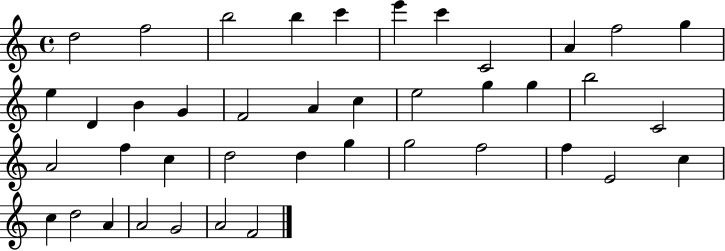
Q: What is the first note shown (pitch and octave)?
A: D5